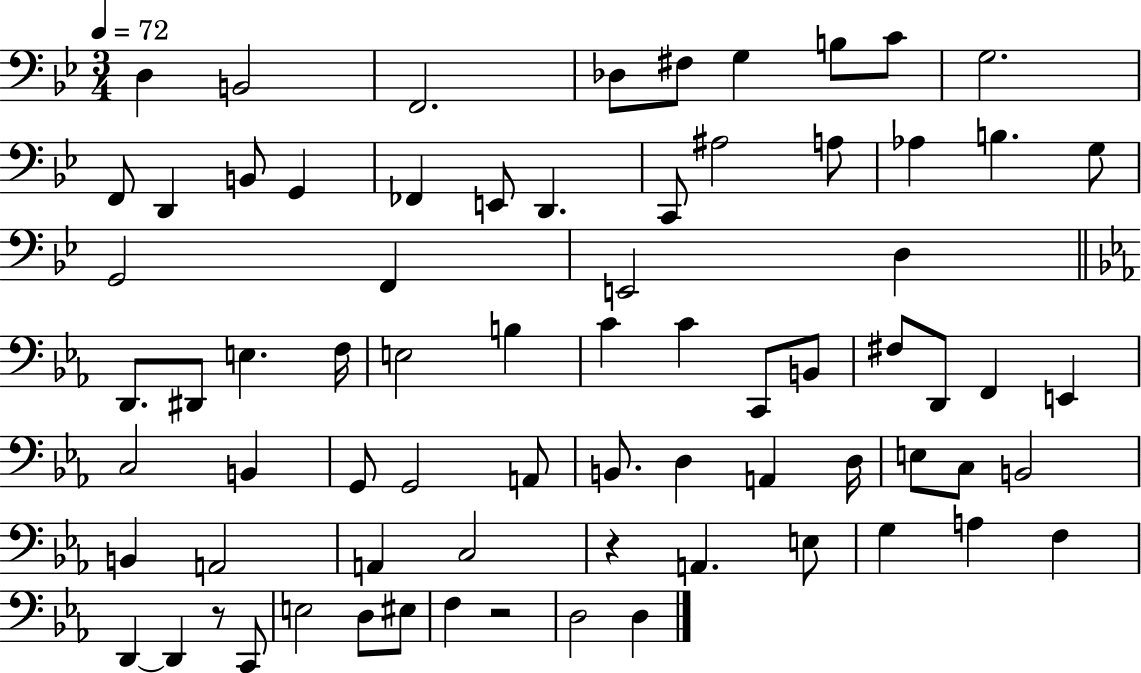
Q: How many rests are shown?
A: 3